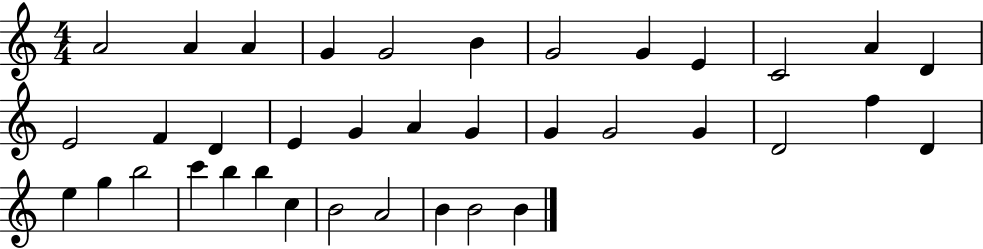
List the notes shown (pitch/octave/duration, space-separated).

A4/h A4/q A4/q G4/q G4/h B4/q G4/h G4/q E4/q C4/h A4/q D4/q E4/h F4/q D4/q E4/q G4/q A4/q G4/q G4/q G4/h G4/q D4/h F5/q D4/q E5/q G5/q B5/h C6/q B5/q B5/q C5/q B4/h A4/h B4/q B4/h B4/q